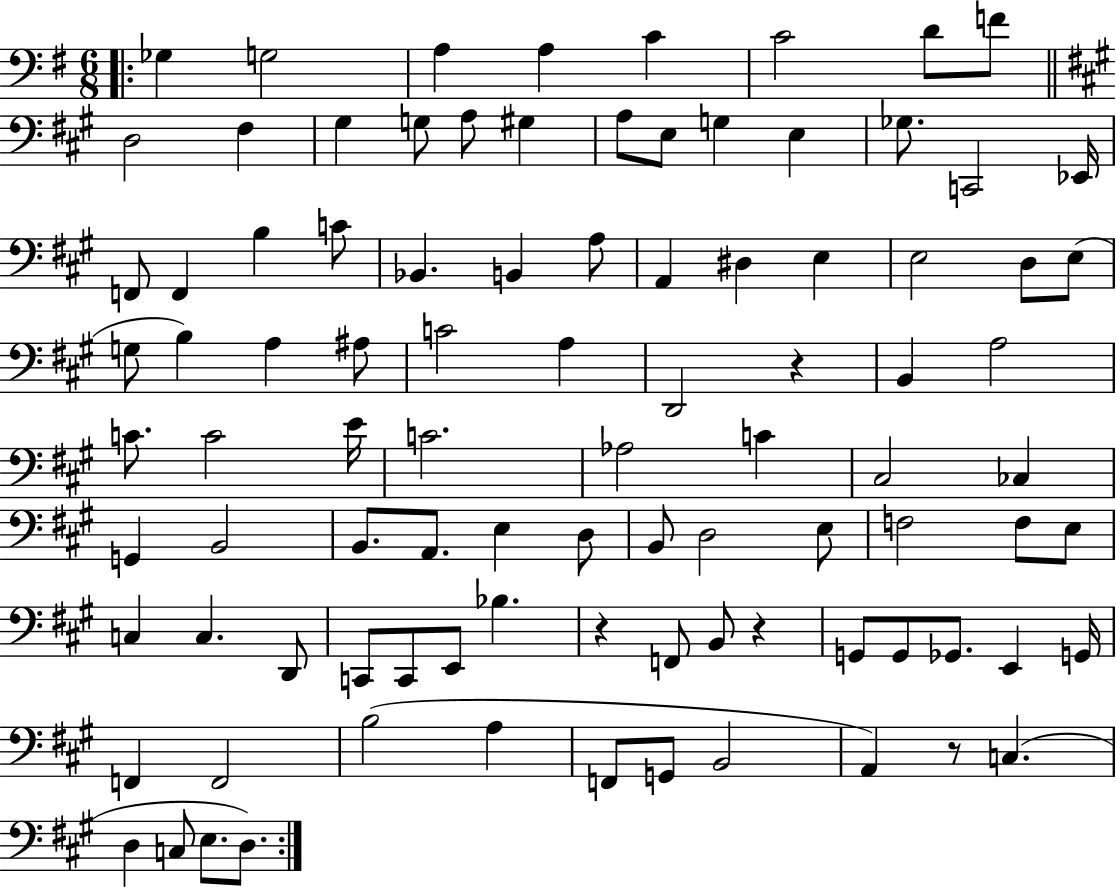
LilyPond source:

{
  \clef bass
  \numericTimeSignature
  \time 6/8
  \key g \major
  \repeat volta 2 { \bar ".|:" ges4 g2 | a4 a4 c'4 | c'2 d'8 f'8 | \bar "||" \break \key a \major d2 fis4 | gis4 g8 a8 gis4 | a8 e8 g4 e4 | ges8. c,2 ees,16 | \break f,8 f,4 b4 c'8 | bes,4. b,4 a8 | a,4 dis4 e4 | e2 d8 e8( | \break g8 b4) a4 ais8 | c'2 a4 | d,2 r4 | b,4 a2 | \break c'8. c'2 e'16 | c'2. | aes2 c'4 | cis2 ces4 | \break g,4 b,2 | b,8. a,8. e4 d8 | b,8 d2 e8 | f2 f8 e8 | \break c4 c4. d,8 | c,8 c,8 e,8 bes4. | r4 f,8 b,8 r4 | g,8 g,8 ges,8. e,4 g,16 | \break f,4 f,2 | b2( a4 | f,8 g,8 b,2 | a,4) r8 c4.( | \break d4 c8 e8. d8.) | }
}